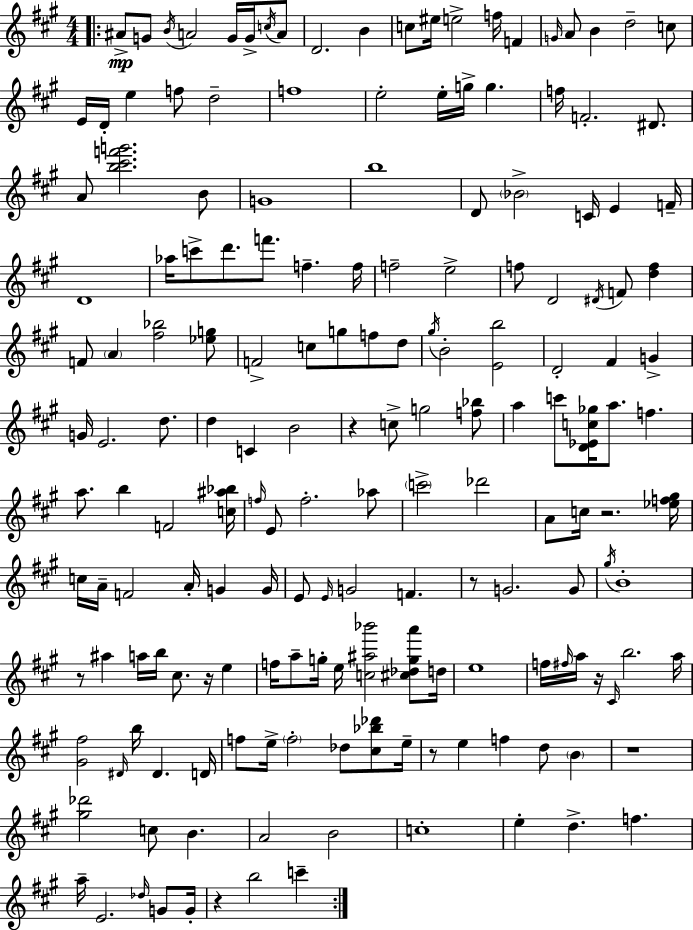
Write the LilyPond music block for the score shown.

{
  \clef treble
  \numericTimeSignature
  \time 4/4
  \key a \major
  \repeat volta 2 { \bar ".|:" ais'8->\mp g'8 \acciaccatura { b'16 } a'2 g'16 g'16-> \acciaccatura { c''16 } a'8 | d'2. b'4 | c''8 eis''16 e''2-> f''16 f'4 | \grace { g'16 } a'8 b'4 d''2-- c''8 | \break e'16 d'16-. e''4 f''8 d''2-- | f''1 | e''2-. e''16-. g''16-> g''4. | f''16 f'2.-. dis'8. | \break a'8 <b'' cis''' f''' g'''>2. b'8 | g'1 | b''1 | d'8 \parenthesize bes'2-> c'16 e'4 f'16-- | \break d'1 | aes''16 c'''8-> d'''8. f'''8. f''4.-- f''16 | f''2-- e''2-> | f''8 d'2 \acciaccatura { dis'16 } f'8 <d'' f''>4 | \break f'8 \parenthesize a'4 <fis'' bes''>2 <ees'' g''>8 | f'2-> c''8 g''8 f''8 d''8 | \acciaccatura { gis''16 } b'2-. <e' b''>2 | d'2-. fis'4 g'4-> | \break g'16 e'2. d''8. | d''4 c'4 b'2 | r4 c''8-> g''2 <f'' bes''>8 | a''4 c'''8 <d' ees' c'' ges''>16 a''8. f''4. | \break a''8. b''4 f'2 <c'' ais'' bes''>16 | \grace { f''16 } e'8 f''2.-. aes''8 | \parenthesize c'''2-> des'''2 | a'8 c''16 r2. <ees'' f'' gis''>16 | \break c''16 a'16-- f'2 a'16-. g'4 g'16 | e'8 \grace { e'16 } g'2 f'4. | r8 g'2. g'8 | \acciaccatura { gis''16 } b'1-. | \break r8 ais''4 a''16 b''16 cis''8. r16 e''4 | f''16 a''8-- g''16-. e''16 <c'' ais'' bes'''>2 <cis'' des'' g'' a'''>8 d''16 | e''1 | f''16 \grace { fis''16 } a''16 r16 \grace { cis'16 } b''2. a''16 | \break <gis' fis''>2 \grace { dis'16 } b''16 dis'4. d'16 | f''8 e''16-> \parenthesize f''2-. des''8 <cis'' bes'' des'''>8 e''16-- | r8 e''4 f''4 d''8 \parenthesize b'4 | r1 | \break <gis'' des'''>2 c''8 b'4. | a'2 b'2 | c''1-. | e''4-. d''4.-> f''4. | \break a''16-- e'2. \grace { des''16 } g'8 g'16-. | r4 b''2 c'''4-- | }
}